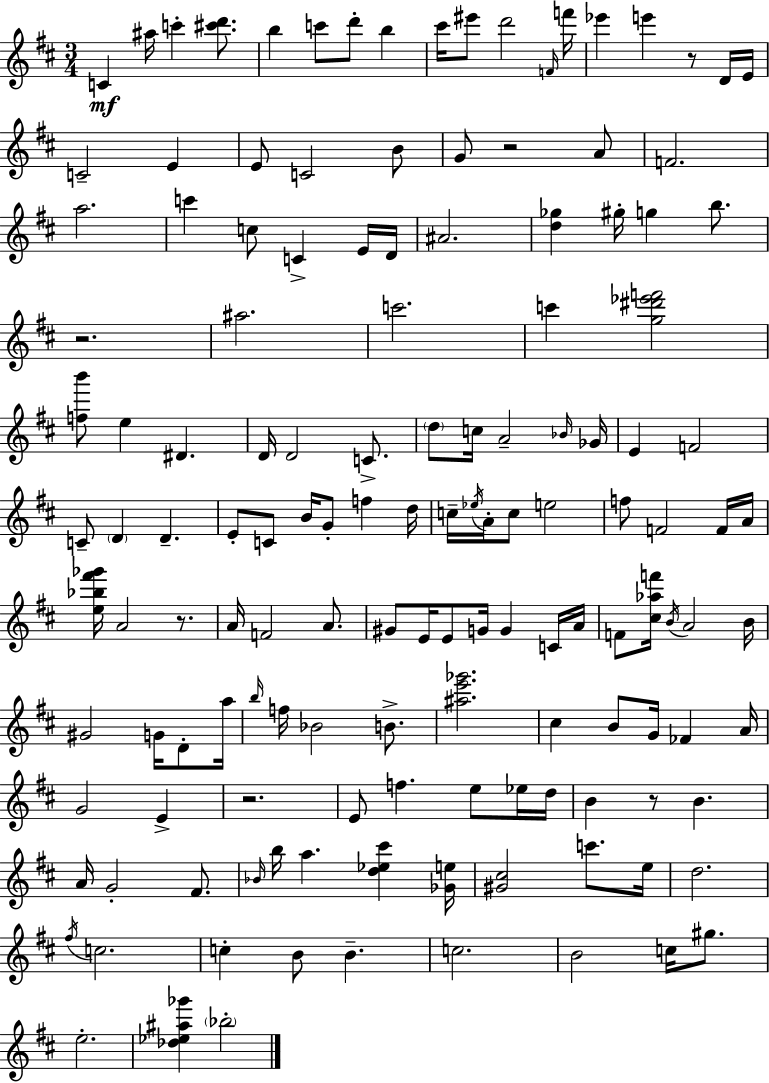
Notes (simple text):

C4/q A#5/s C6/q [C#6,D6]/e. B5/q C6/e D6/e B5/q C#6/s E#6/e D6/h {F4/s} F6/s Eb6/q E6/q R/e D4/s E4/s C4/h E4/q E4/e C4/h B4/e G4/e R/h A4/e F4/h. A5/h. C6/q C5/e C4/q E4/s D4/s A#4/h. [D5,Gb5]/q G#5/s G5/q B5/e. R/h. A#5/h. C6/h. C6/q [G5,D#6,Eb6,F6]/h [F5,B6]/e E5/q D#4/q. D4/s D4/h C4/e. D5/e C5/s A4/h {Bb4/s} Gb4/s E4/q F4/h C4/e D4/q D4/q. E4/e C4/e B4/s G4/e F5/q D5/s C5/s {Eb5/s} A4/s C5/e E5/h F5/e F4/h F4/s A4/s [E5,Bb5,F#6,Gb6]/s A4/h R/e. A4/s F4/h A4/e. G#4/e E4/s E4/e G4/s G4/q C4/s A4/s F4/e [C#5,Ab5,F6]/s {B4/s} A4/h B4/s G#4/h G4/s D4/e A5/s {B5/s} F5/s Bb4/h B4/e. [A#5,E6,Gb6]/h. C#5/q B4/e G4/s Fb4/q A4/s G4/h E4/q R/h. E4/e F5/q. E5/e Eb5/s D5/s B4/q R/e B4/q. A4/s G4/h F#4/e. {Bb4/s} B5/s A5/q. [D5,Eb5,C#6]/q [Gb4,E5]/s [G#4,C#5]/h C6/e. E5/s D5/h. {F#5/s} C5/h. C5/q B4/e B4/q. C5/h. B4/h C5/s G#5/e. E5/h. [Db5,Eb5,A#5,Gb6]/q Bb5/h